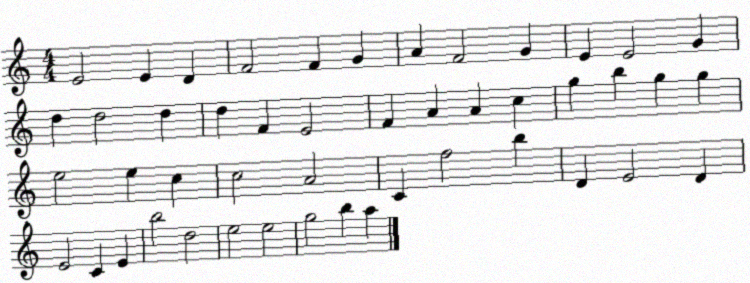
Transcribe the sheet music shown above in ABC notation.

X:1
T:
M:4/4
L:1/8
K:C
E4 E2 D2 | F4 F2 G2 | A2 F4 G2 | E2 E4 G2 |
d2 d4 d2 | d2 F2 E4 | F2 A2 A2 c2 | g2 b2 g2 g2 |
e4 e2 c2 | c4 A4 | C2 f4 b2 | D2 E4 D2 |
E4 C2 E2 | b4 d4 | e4 e4 | g4 b2 a2 |]